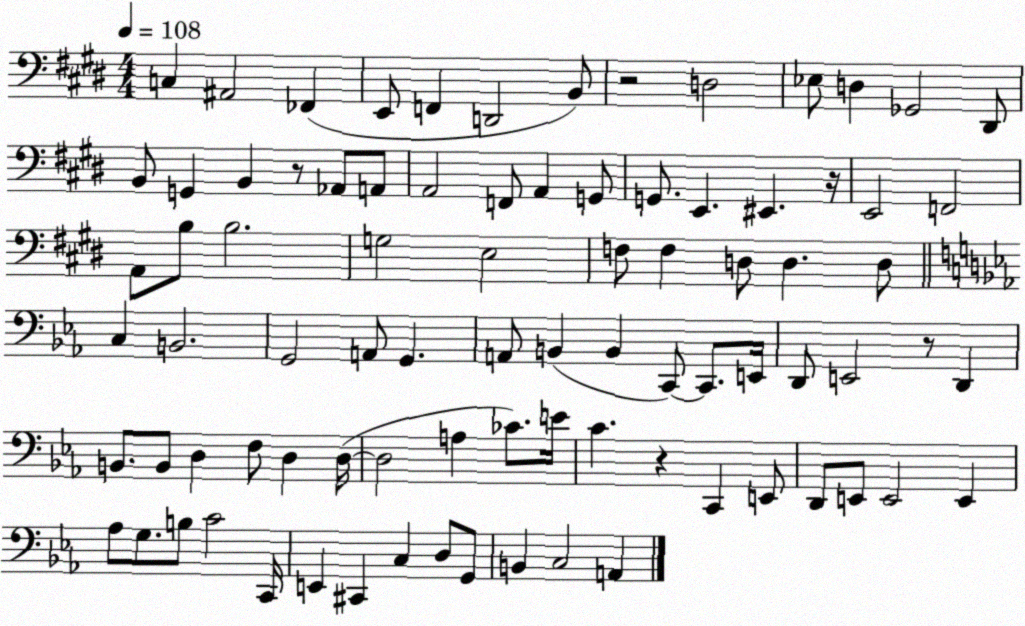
X:1
T:
M:4/4
L:1/8
Q:1/4=108
K:E clef=bass
=C,2 ^A,,4 (_F,,2 | E,, =F,,2 =D,,4 B,,) | z4 =D,4 | _E, =D,2 _G,,4 ^D,, |
B,, =G,,2 B,,2 z _A,, =A,, | A,,4 =F,, A,,2 =G,, | =G,,3/2 E,,3 ^E,,3 z/2 | E,,4 =F,,4 |
A,, B, B,6 | =G,4 E,4 | =F, =F,2 =D, =D,3 =D, ||
K:Cm clef=bass
C,2 =B,,6 | G,,4 =A,, G,,3 | =A,, (=B,,2 =B,,2 C,,-) C,,3/2 =E,,/2 | D,, =E,,4 z D,,2 |
=B,,3/2 =B,, D,2 F, D,2 (D,/2- | D,4 =A,2 _C3/2) =E/2 | C3 z2 C,,2 =E,, | D,, =E,, =E,,4 =E,,2 |
A, G,3/2 =B, C4 C,,/2 | =E,,2 ^C,,2 =C,2 D, G,, | =B,,2 C,4 =A,,2 |]